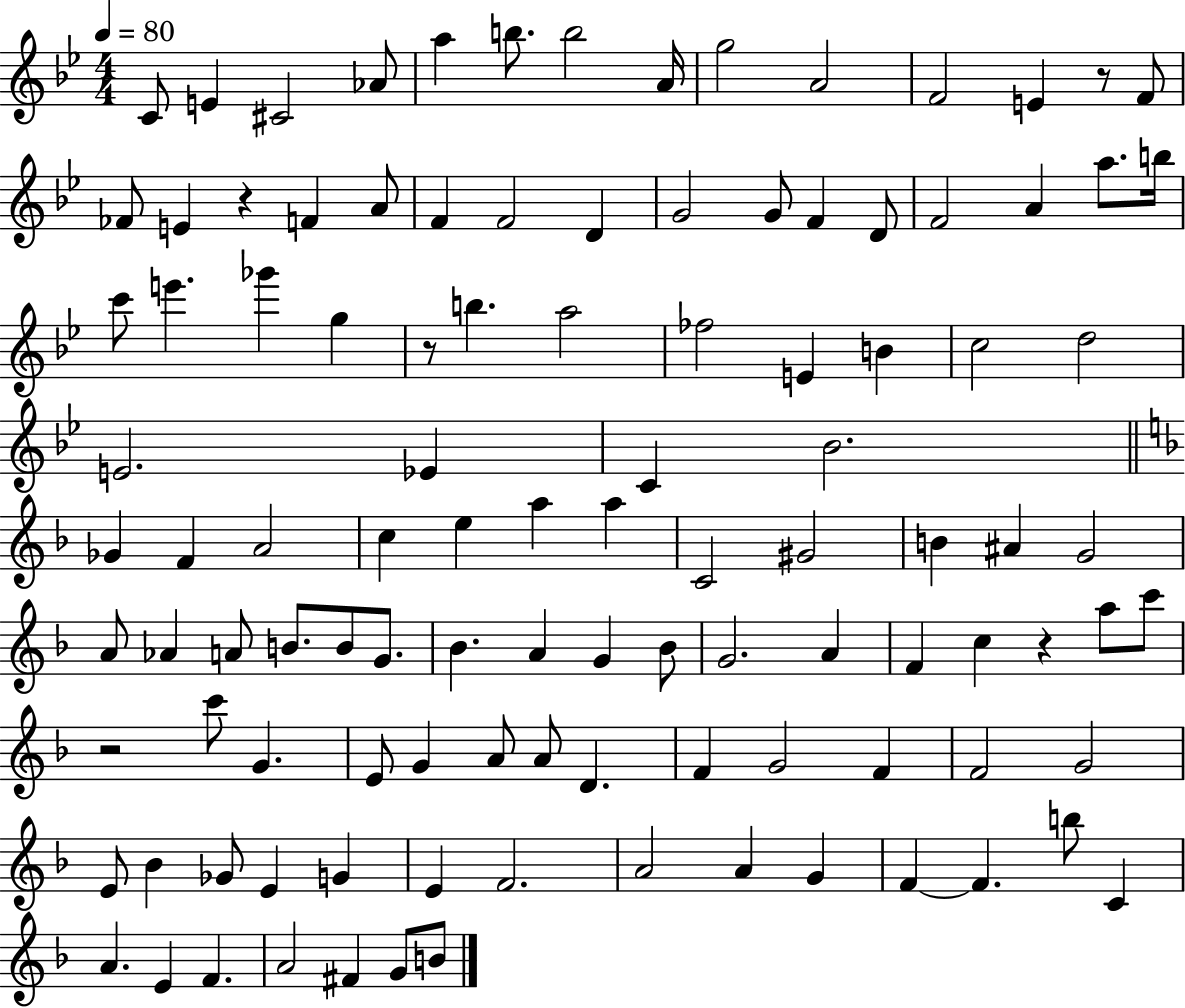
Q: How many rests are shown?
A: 5